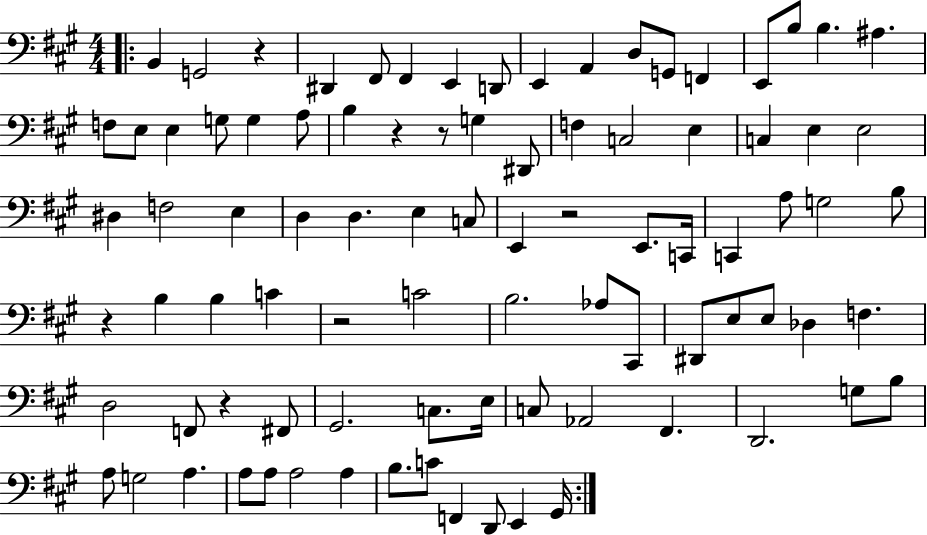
B2/q G2/h R/q D#2/q F#2/e F#2/q E2/q D2/e E2/q A2/q D3/e G2/e F2/q E2/e B3/e B3/q. A#3/q. F3/e E3/e E3/q G3/e G3/q A3/e B3/q R/q R/e G3/q D#2/e F3/q C3/h E3/q C3/q E3/q E3/h D#3/q F3/h E3/q D3/q D3/q. E3/q C3/e E2/q R/h E2/e. C2/s C2/q A3/e G3/h B3/e R/q B3/q B3/q C4/q R/h C4/h B3/h. Ab3/e C#2/e D#2/e E3/e E3/e Db3/q F3/q. D3/h F2/e R/q F#2/e G#2/h. C3/e. E3/s C3/e Ab2/h F#2/q. D2/h. G3/e B3/e A3/e G3/h A3/q. A3/e A3/e A3/h A3/q B3/e. C4/e F2/q D2/e E2/q G#2/s